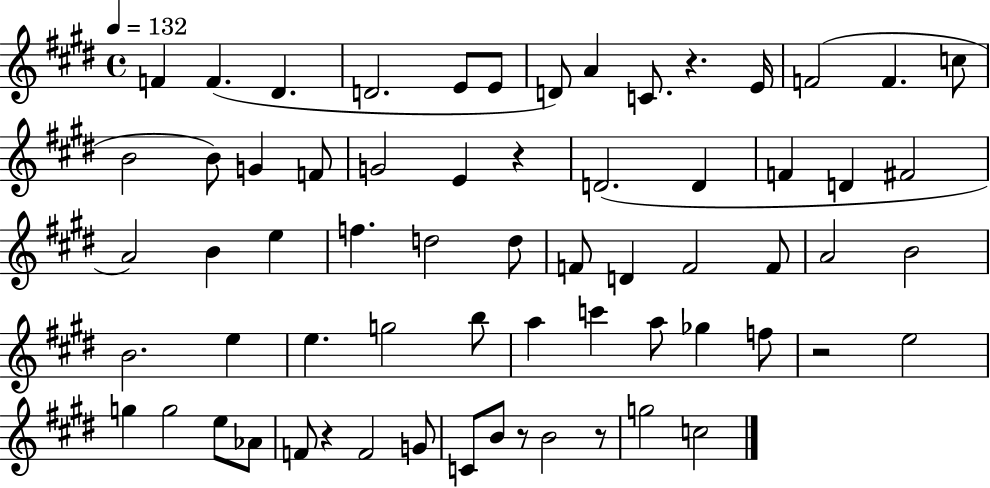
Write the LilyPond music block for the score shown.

{
  \clef treble
  \time 4/4
  \defaultTimeSignature
  \key e \major
  \tempo 4 = 132
  f'4 f'4.( dis'4. | d'2. e'8 e'8 | d'8) a'4 c'8. r4. e'16 | f'2( f'4. c''8 | \break b'2 b'8) g'4 f'8 | g'2 e'4 r4 | d'2.( d'4 | f'4 d'4 fis'2 | \break a'2) b'4 e''4 | f''4. d''2 d''8 | f'8 d'4 f'2 f'8 | a'2 b'2 | \break b'2. e''4 | e''4. g''2 b''8 | a''4 c'''4 a''8 ges''4 f''8 | r2 e''2 | \break g''4 g''2 e''8 aes'8 | f'8 r4 f'2 g'8 | c'8 b'8 r8 b'2 r8 | g''2 c''2 | \break \bar "|."
}